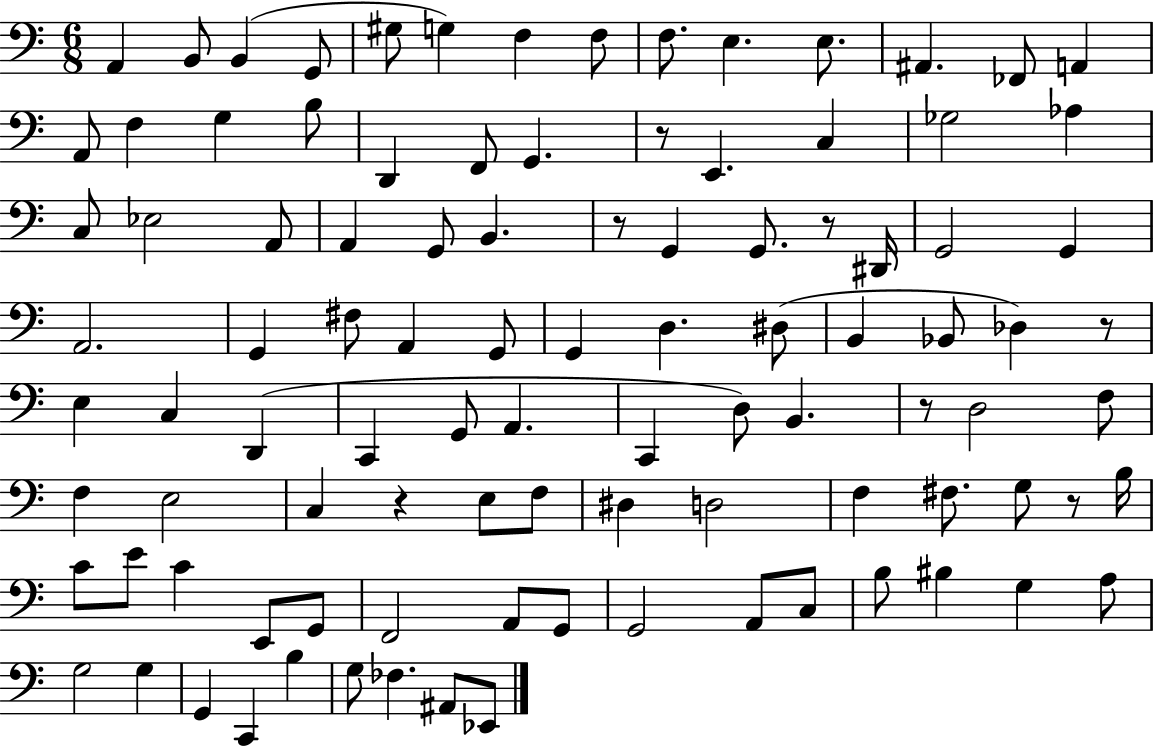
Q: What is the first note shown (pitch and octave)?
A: A2